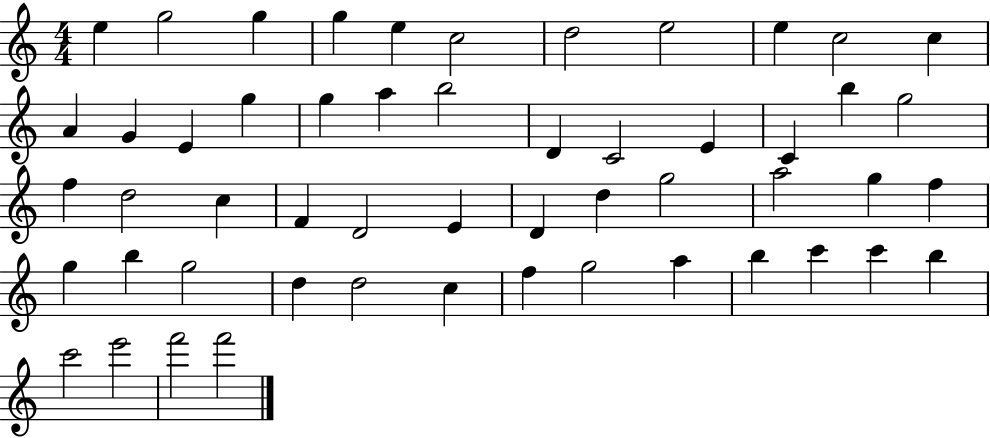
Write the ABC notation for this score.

X:1
T:
M:4/4
L:1/8
K:C
e2 g4 g2 | g2 e2 c4 | d4 e4 | e2 c4 c2 |
A2 G2 E2 g2 | g2 a2 b4 | D2 C4 E2 | C2 b2 g4 |
f2 d4 c2 | F2 D4 E2 | D2 d2 g4 | a4 g2 f2 |
g2 b2 g4 | d2 d4 c2 | f2 g4 a2 | b2 c'2 c'2 b2 |
c'4 e'4 | f'4 f'4 |]